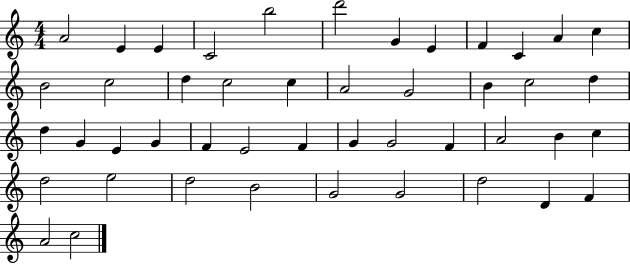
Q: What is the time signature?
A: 4/4